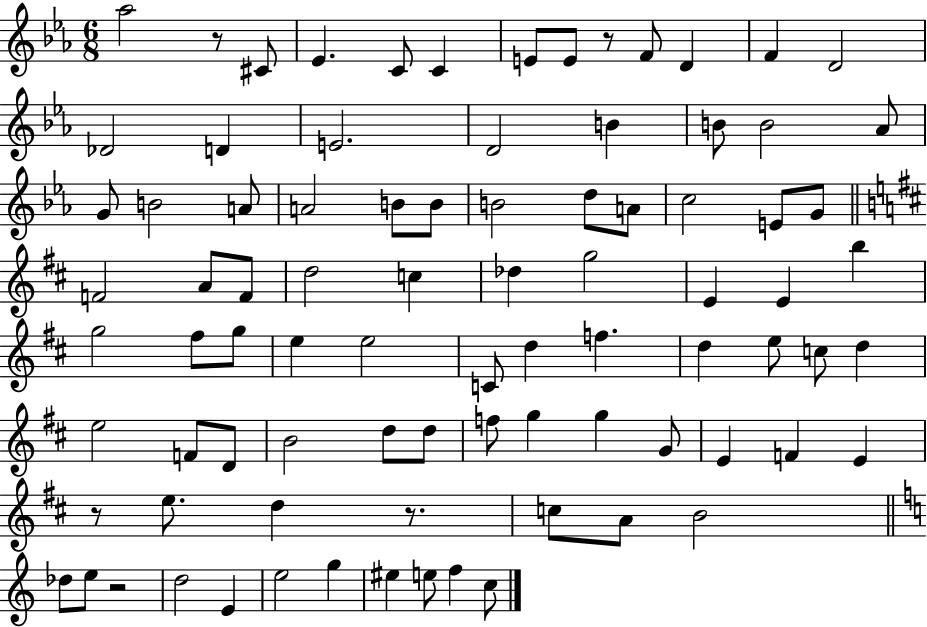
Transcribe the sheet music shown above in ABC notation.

X:1
T:
M:6/8
L:1/8
K:Eb
a4 z ^C | E3 C C2 | =E =E z F D2 | F2 D4 |
_D4 =D2 | =E6 | D4 =B2 | =B =B4 A |
G =B4 =A | =A4 =B =B | =B4 d =A | c4 =E G ||
K:Bm
=F4 A =F | d4 =c2 | _d2 g4 | E2 E2 b2 |
g4 f g | e2 e4 | =C d2 =f3 | d2 e =c d2 |
e4 =F D | B4 d d | =f g2 g2 G | E2 =F2 E2 |
z e3/2 d2 z3/2 | =c A B4 ||
K:Am
_d e z4 | d4 E2 | e4 g2 | ^e2 =e f2 c |]